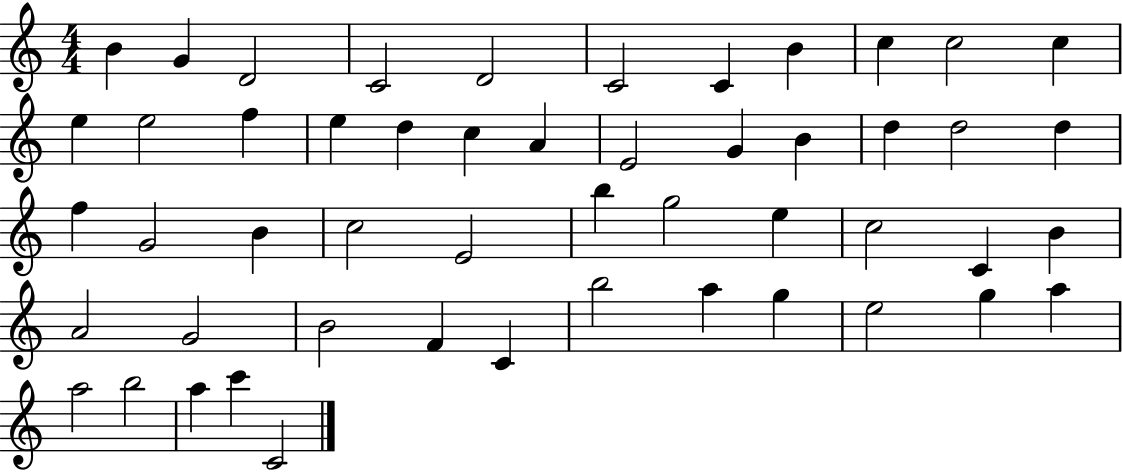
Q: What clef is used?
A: treble